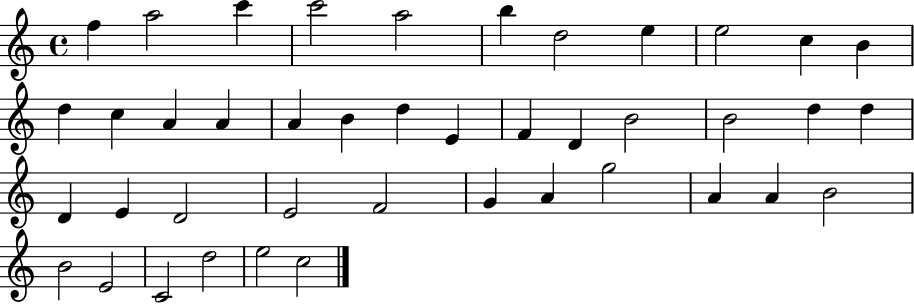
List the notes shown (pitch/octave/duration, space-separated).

F5/q A5/h C6/q C6/h A5/h B5/q D5/h E5/q E5/h C5/q B4/q D5/q C5/q A4/q A4/q A4/q B4/q D5/q E4/q F4/q D4/q B4/h B4/h D5/q D5/q D4/q E4/q D4/h E4/h F4/h G4/q A4/q G5/h A4/q A4/q B4/h B4/h E4/h C4/h D5/h E5/h C5/h